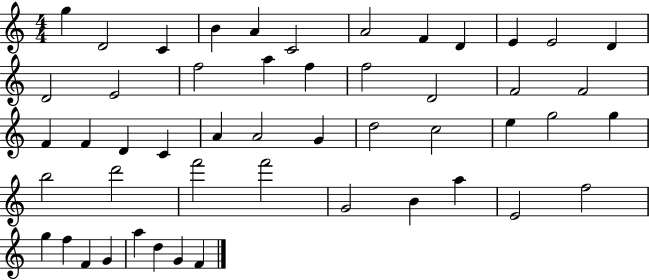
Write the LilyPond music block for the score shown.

{
  \clef treble
  \numericTimeSignature
  \time 4/4
  \key c \major
  g''4 d'2 c'4 | b'4 a'4 c'2 | a'2 f'4 d'4 | e'4 e'2 d'4 | \break d'2 e'2 | f''2 a''4 f''4 | f''2 d'2 | f'2 f'2 | \break f'4 f'4 d'4 c'4 | a'4 a'2 g'4 | d''2 c''2 | e''4 g''2 g''4 | \break b''2 d'''2 | f'''2 f'''2 | g'2 b'4 a''4 | e'2 f''2 | \break g''4 f''4 f'4 g'4 | a''4 d''4 g'4 f'4 | \bar "|."
}